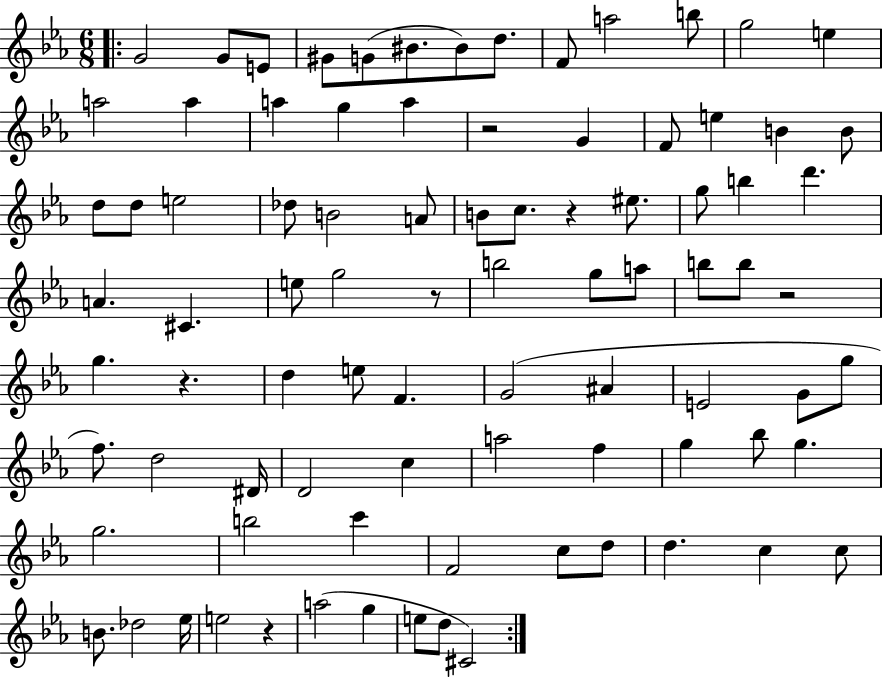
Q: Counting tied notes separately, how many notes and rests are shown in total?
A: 87